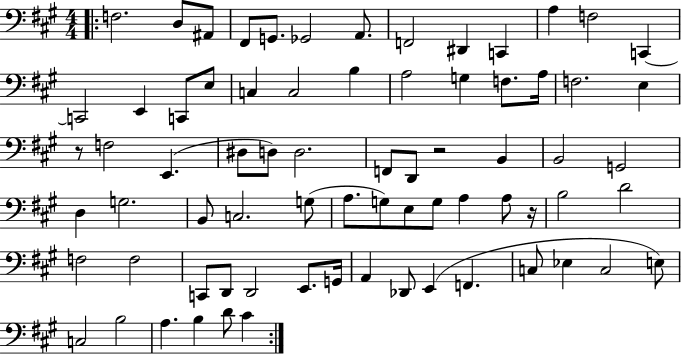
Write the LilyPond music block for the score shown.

{
  \clef bass
  \numericTimeSignature
  \time 4/4
  \key a \major
  \repeat volta 2 { \bar ".|:" f2. d8 ais,8 | fis,8 g,8. ges,2 a,8. | f,2 dis,4 c,4 | a4 f2 c,4~ | \break c,2 e,4 c,8 e8 | c4 c2 b4 | a2 g4 f8. a16 | f2. e4 | \break r8 f2 e,4.( | dis8 d8) d2. | f,8 d,8 r2 b,4 | b,2 g,2 | \break d4 g2. | b,8 c2. g8( | a8. g8) e8 g8 a4 a8 r16 | b2 d'2 | \break f2 f2 | c,8 d,8 d,2 e,8. g,16 | a,4 des,8 e,4( f,4. | c8 ees4 c2 e8) | \break c2 b2 | a4. b4 d'8 cis'4 | }
}